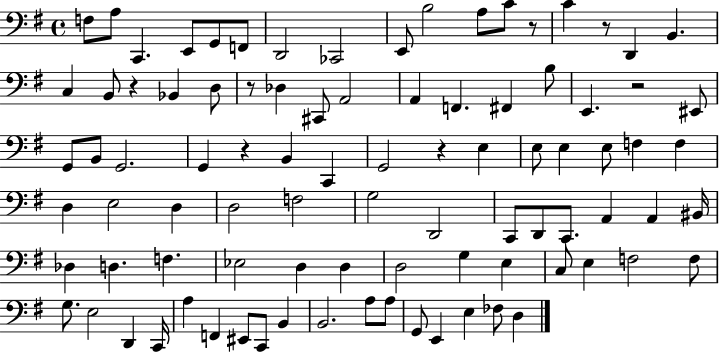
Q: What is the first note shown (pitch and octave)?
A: F3